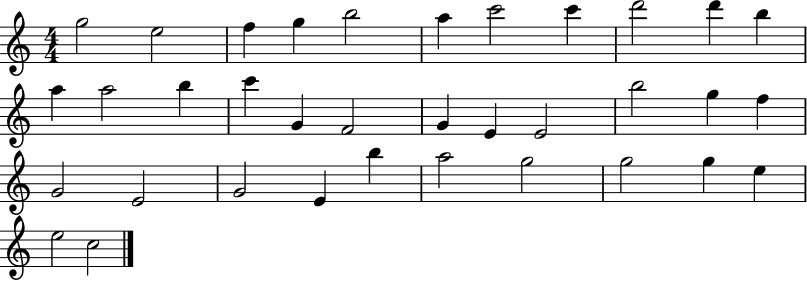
G5/h E5/h F5/q G5/q B5/h A5/q C6/h C6/q D6/h D6/q B5/q A5/q A5/h B5/q C6/q G4/q F4/h G4/q E4/q E4/h B5/h G5/q F5/q G4/h E4/h G4/h E4/q B5/q A5/h G5/h G5/h G5/q E5/q E5/h C5/h